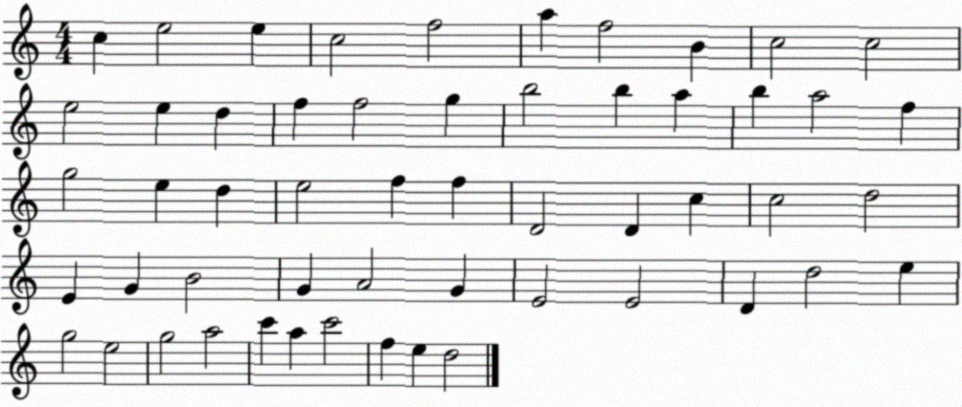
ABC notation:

X:1
T:
M:4/4
L:1/8
K:C
c2 e4 e2 | c4 f4 | a2 f4 B2 | c4 c4 |
e4 e2 d2 | f2 f4 g2 | b4 b2 a2 | b2 a4 f2 |
g4 e2 d2 | e4 f2 f2 | D4 D2 c2 | c4 d4 |
E2 G2 B4 | G2 A4 G2 | E4 E4 | D2 d4 e2 |
g4 e4 | g4 a4 | c'2 a2 c'4 | f2 e2 d4 |]